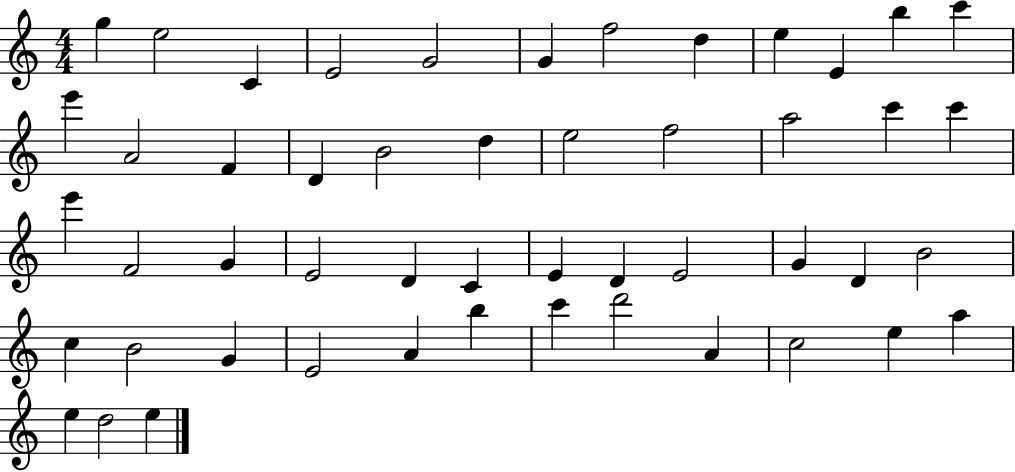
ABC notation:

X:1
T:
M:4/4
L:1/8
K:C
g2 e4 C2 | E4 G4 | G2 f4 d2 | e2 E2 b2 c'2 |
e'2 A4 F2 | D2 B4 d2 | e4 f4 | a4 c'2 c'2 |
e'2 F4 G2 | E4 D2 C2 | E2 D2 E4 | G2 D2 B4 |
c2 B4 G2 | E4 A2 b2 | c'2 d'4 A2 | c4 e2 a2 |
e2 d4 e2 |]